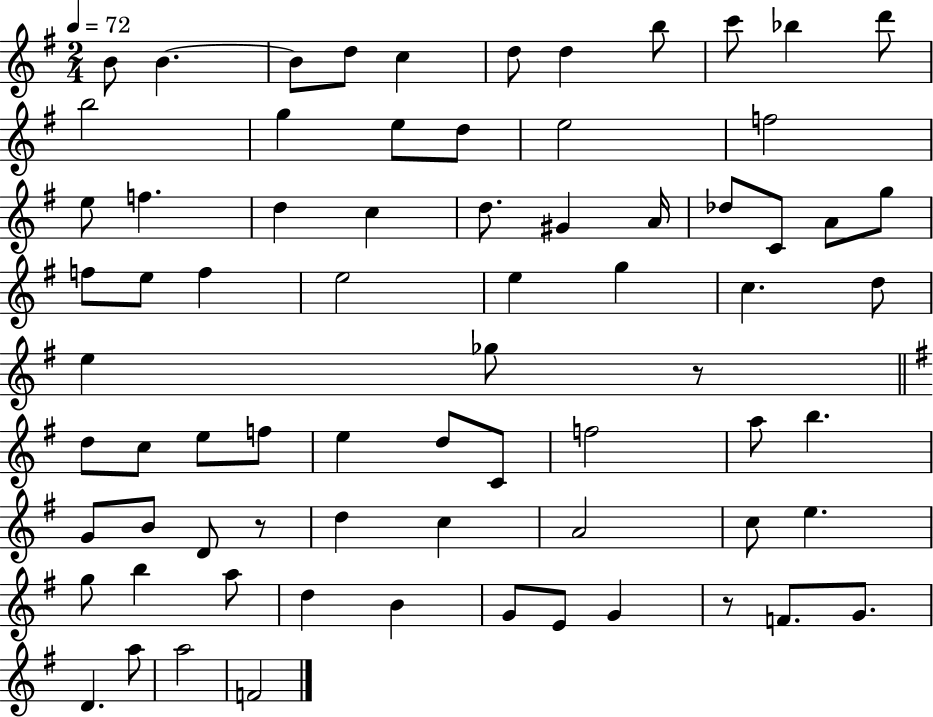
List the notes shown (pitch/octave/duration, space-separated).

B4/e B4/q. B4/e D5/e C5/q D5/e D5/q B5/e C6/e Bb5/q D6/e B5/h G5/q E5/e D5/e E5/h F5/h E5/e F5/q. D5/q C5/q D5/e. G#4/q A4/s Db5/e C4/e A4/e G5/e F5/e E5/e F5/q E5/h E5/q G5/q C5/q. D5/e E5/q Gb5/e R/e D5/e C5/e E5/e F5/e E5/q D5/e C4/e F5/h A5/e B5/q. G4/e B4/e D4/e R/e D5/q C5/q A4/h C5/e E5/q. G5/e B5/q A5/e D5/q B4/q G4/e E4/e G4/q R/e F4/e. G4/e. D4/q. A5/e A5/h F4/h